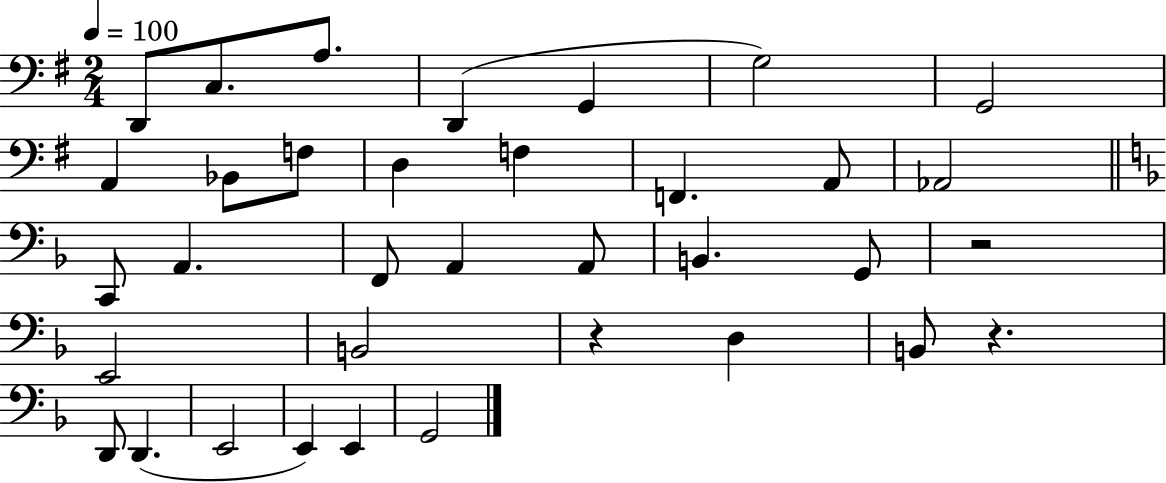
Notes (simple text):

D2/e C3/e. A3/e. D2/q G2/q G3/h G2/h A2/q Bb2/e F3/e D3/q F3/q F2/q. A2/e Ab2/h C2/e A2/q. F2/e A2/q A2/e B2/q. G2/e R/h E2/h B2/h R/q D3/q B2/e R/q. D2/e D2/q. E2/h E2/q E2/q G2/h